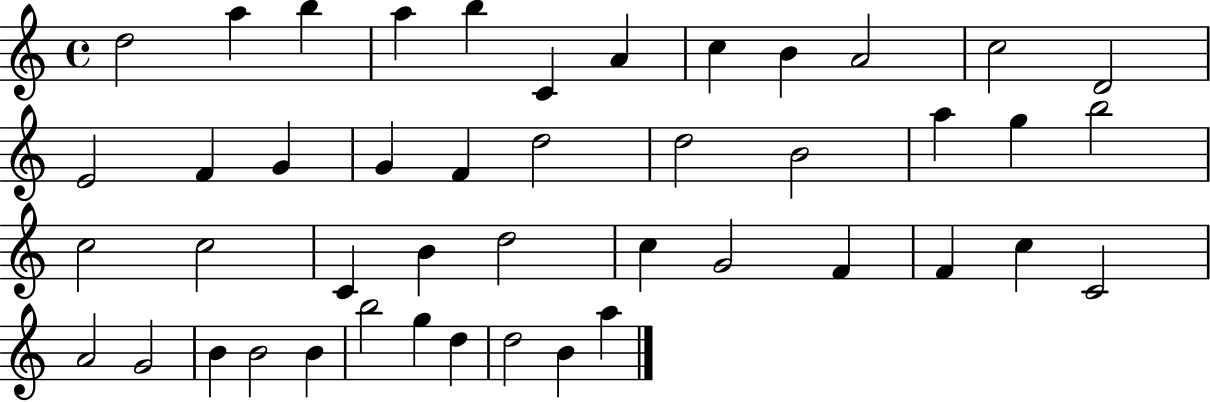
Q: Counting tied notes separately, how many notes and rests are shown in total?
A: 45